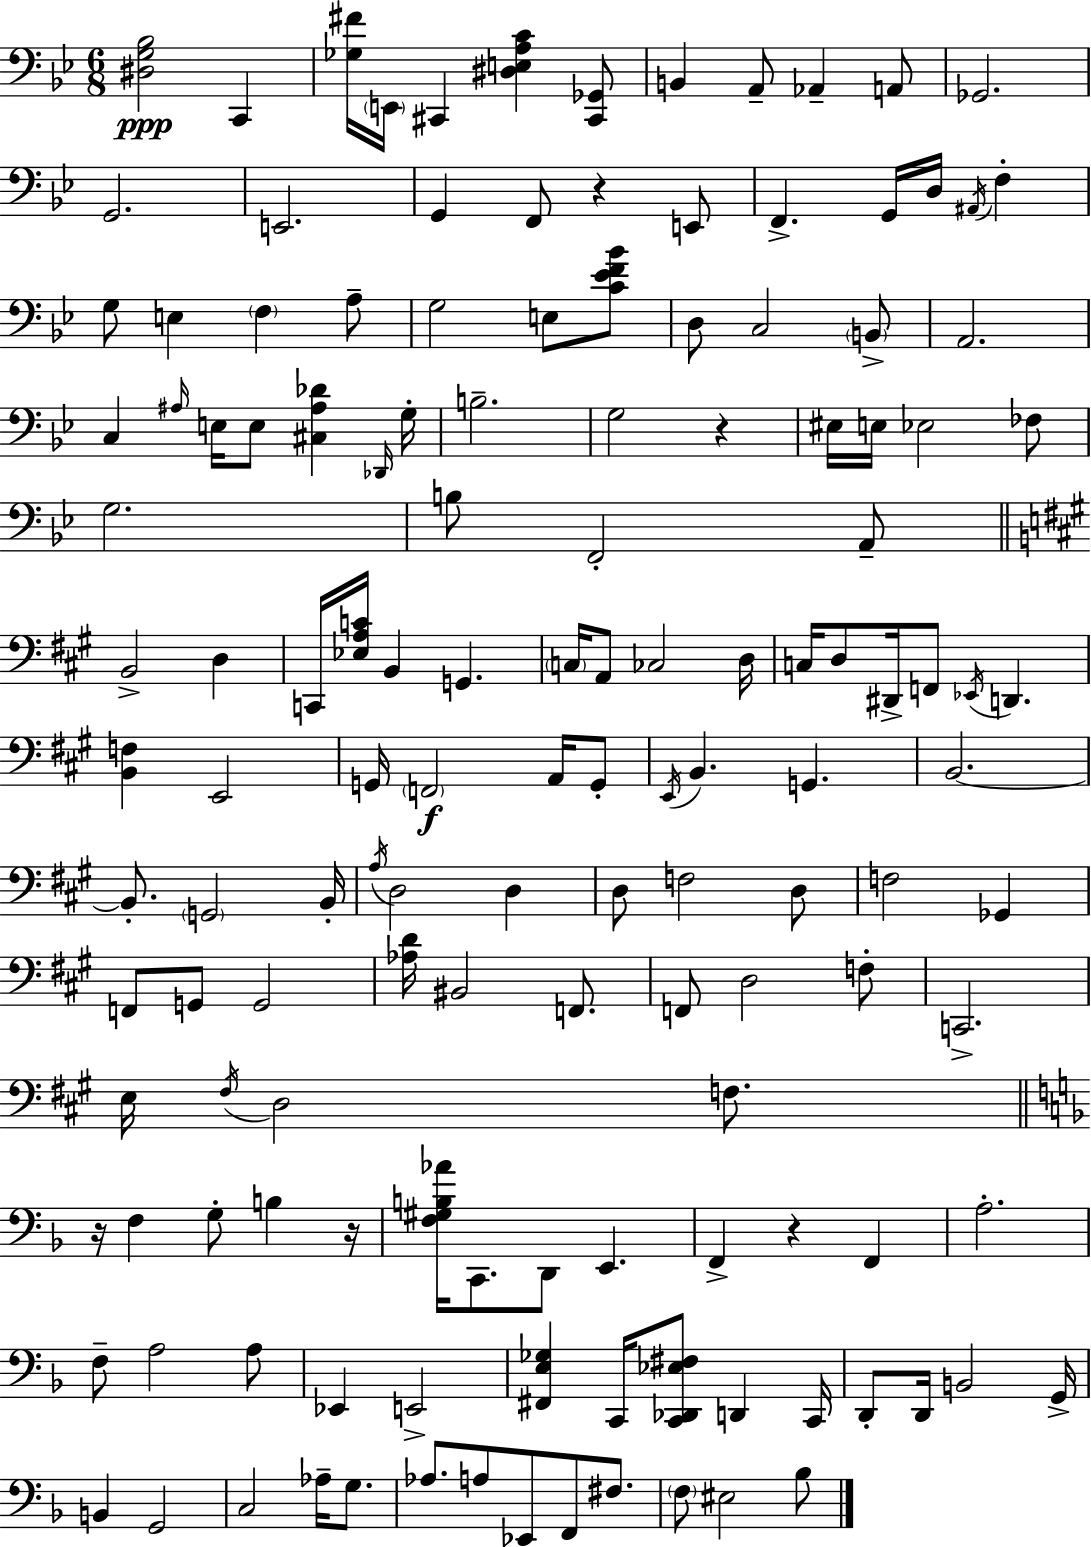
{
  \clef bass
  \numericTimeSignature
  \time 6/8
  \key g \minor
  <dis g bes>2\ppp c,4 | <ges fis'>16 \parenthesize e,16 cis,4 <dis e a c'>4 <cis, ges,>8 | b,4 a,8-- aes,4-- a,8 | ges,2. | \break g,2. | e,2. | g,4 f,8 r4 e,8 | f,4.-> g,16 d16 \acciaccatura { ais,16 } f4-. | \break g8 e4 \parenthesize f4 a8-- | g2 e8 <c' ees' f' bes'>8 | d8 c2 \parenthesize b,8-> | a,2. | \break c4 \grace { ais16 } e16 e8 <cis ais des'>4 \grace { des,16 } g16-. | b2.-- | g2 r4 | eis16 e16 ees2 fes8 | \break g2. | b8 f,2-. a,8-- | \bar "||" \break \key a \major b,2-> d4 | c,16 <ees a c'>16 b,4 g,4. | \parenthesize c16 a,8 ces2 d16 | c16 d8 dis,16-> f,8 \acciaccatura { ees,16 } d,4. | \break <b, f>4 e,2 | g,16 \parenthesize f,2\f a,16 g,8-. | \acciaccatura { e,16 } b,4. g,4. | b,2.~ | \break b,8.-. \parenthesize g,2 b,16-. | \acciaccatura { a16 } d2 d4 | d8 f2 d8 | f2 ges,4 | \break f,8 g,8 g,2 | <aes d'>16 bis,2 f,8. | f,8 d2 f8-. | c,2.-> | \break e16 \acciaccatura { fis16 } d2 f8. | \bar "||" \break \key f \major r16 f4 g8-. b4 r16 | <f gis b aes'>16 c,8. d,8 e,4. | f,4-> r4 f,4 | a2.-. | \break f8-- a2 a8 | ees,4 e,2-> | <fis, e ges>4 c,16 <c, des, ees fis>8 d,4 c,16 | d,8-. d,16 b,2 g,16-> | \break b,4 g,2 | c2 aes16-- g8. | aes8. a8 ees,8 f,8 fis8. | \parenthesize f8 eis2 bes8 | \break \bar "|."
}